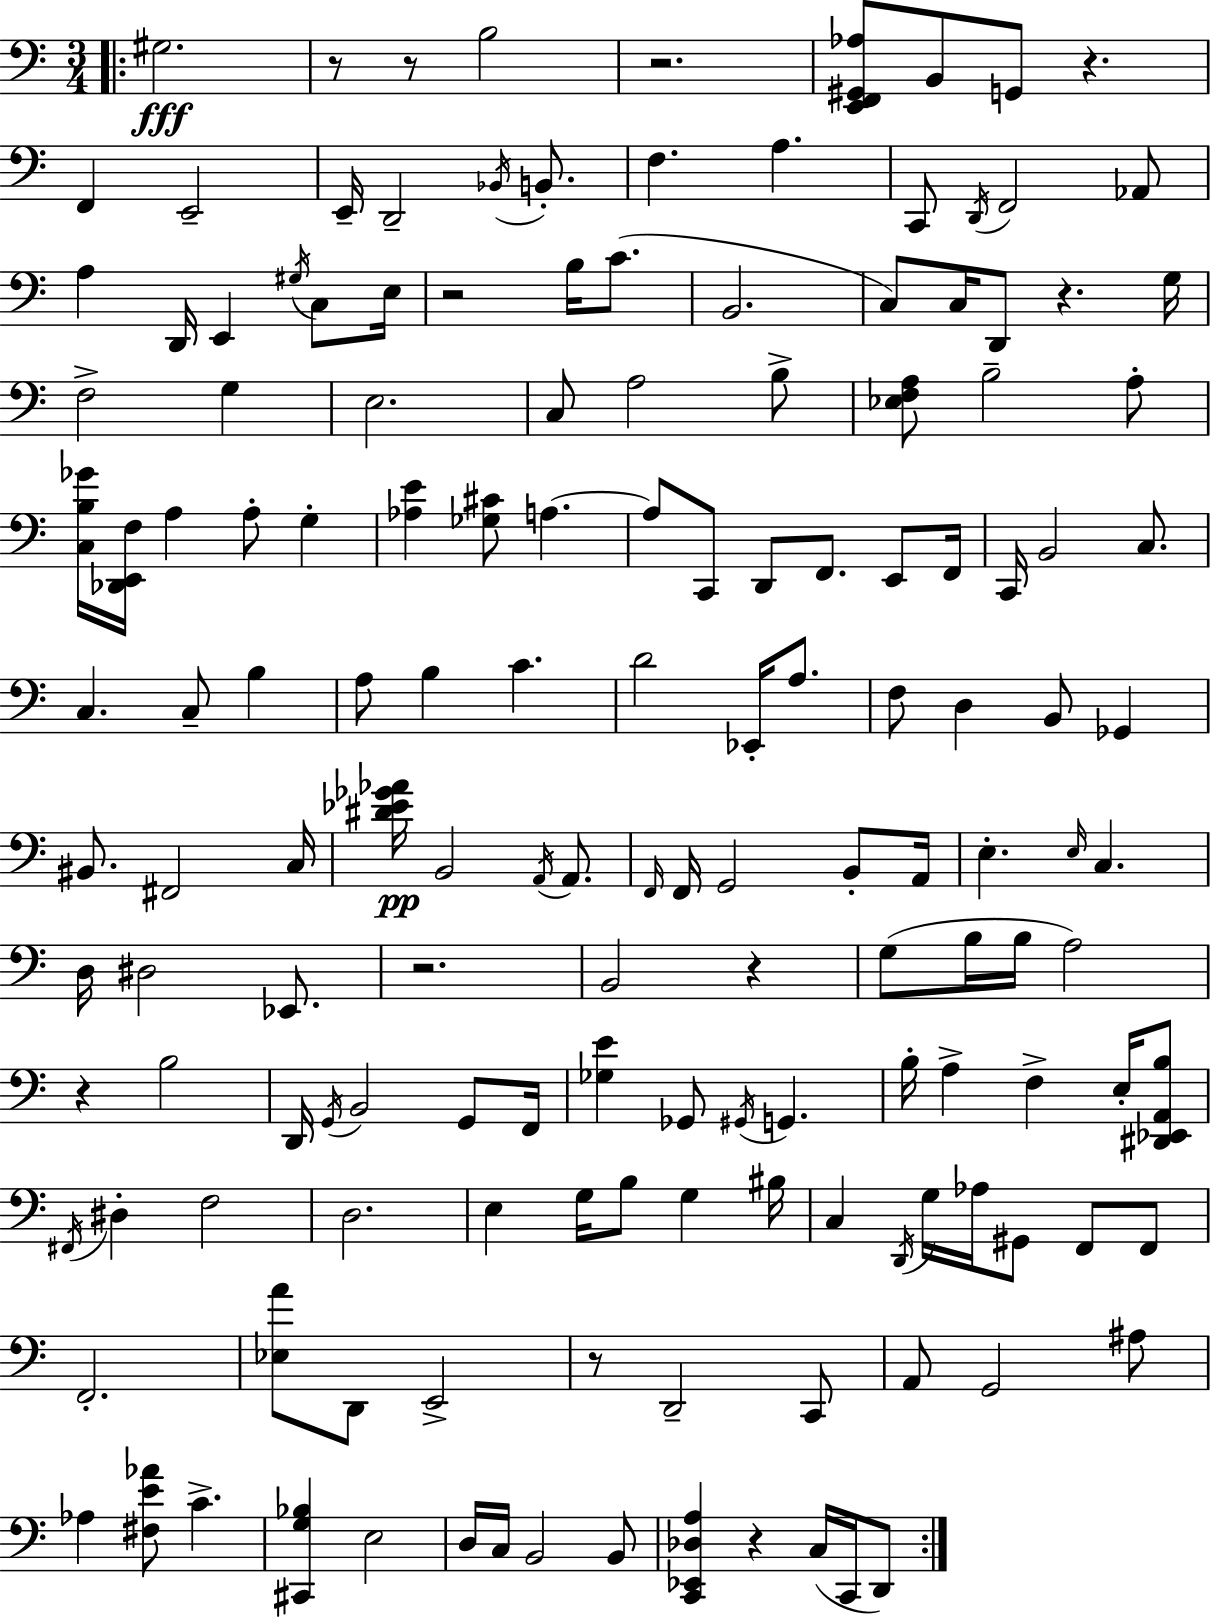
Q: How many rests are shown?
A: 11